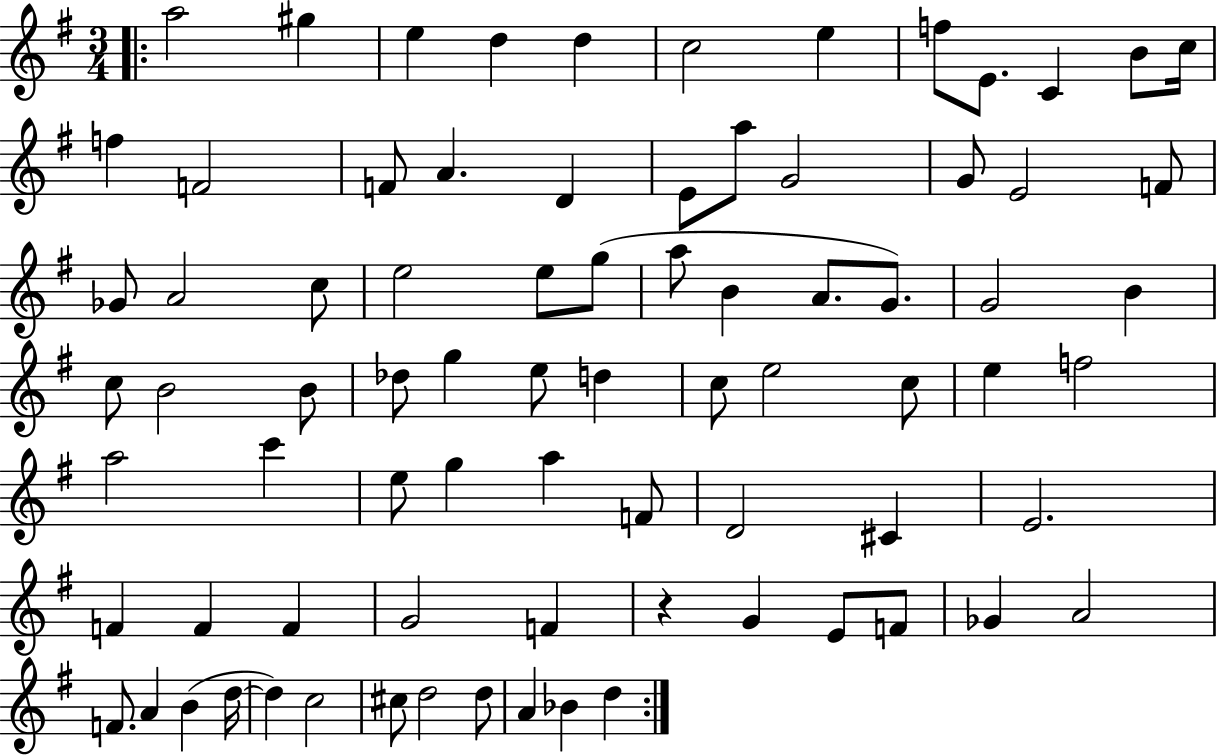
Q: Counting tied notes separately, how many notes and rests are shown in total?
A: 79